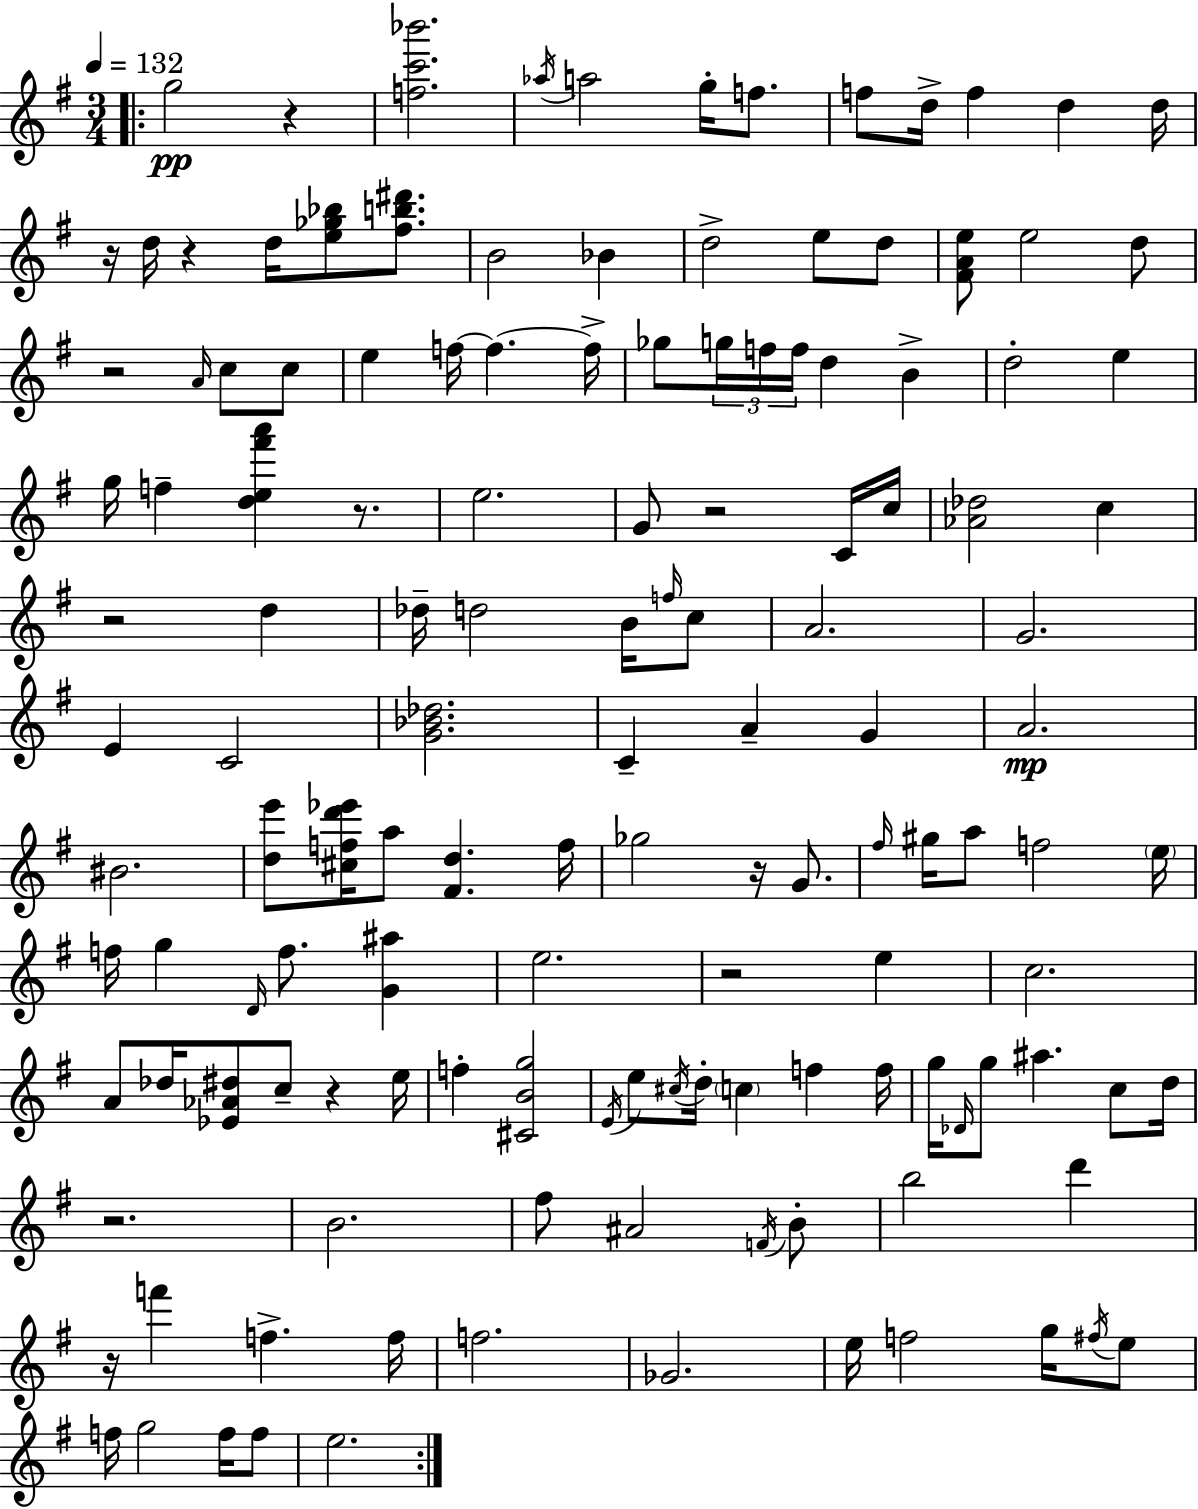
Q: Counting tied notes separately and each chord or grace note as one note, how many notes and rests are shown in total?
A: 137